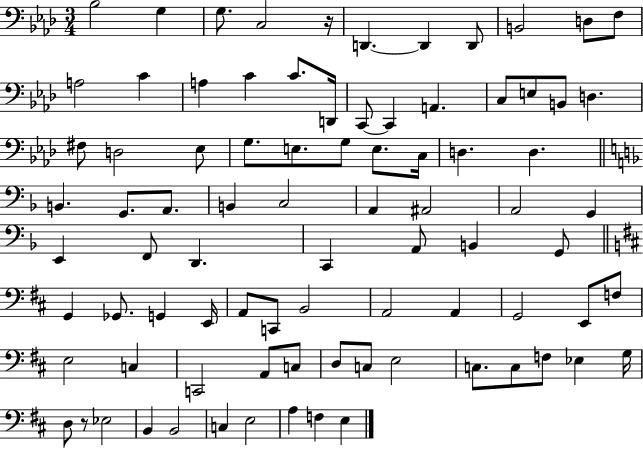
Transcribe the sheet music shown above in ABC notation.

X:1
T:
M:3/4
L:1/8
K:Ab clef=bass
B,4 G,2 | G,3/2 C,4 z/2 | =D,,3- =D,,2 =D,, | =B,,4 =D, F, |
=A,4 C2 | =A,2 C2 C3/2 =D,,/2 | C,,- C,,2 =A,,3 | C, =E, =B,, =D,3 |
^F, =D,4 E, | G,3/2 =E,3/2 G, =E,3/2 C,/2 | =D,3 =D,3 ||
K:F clef=bass
=B,,3 G,,3/2 A,,3/2 | =B,,2 C,4 | A,,2 ^A,,4 | A,,4 G,,2 |
E,,2 F,, D,,3 | C,,2 A,, =B,,2 G,, ||
K:Bm clef=bass
G,,2 _G,,3/2 =G,,2 E,,/2 | A,, =C,, B,,4 | A,,4 A,,2 | G,,4 E,, =F, |
E,4 =C,2 | =C,,4 A,, =C, | D, =C, E,4 | =C,3/2 =C, =F, _E,2 G,/2 |
D, z _E,4 | B,,2 B,,4 | =C,2 E,4 | A,2 =F,2 E,2 |]